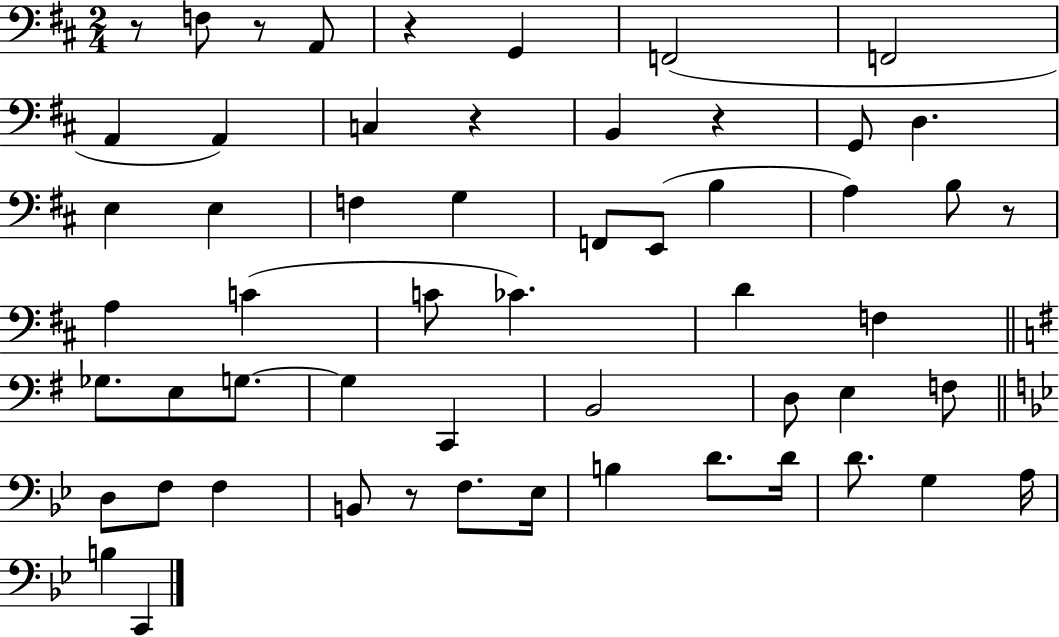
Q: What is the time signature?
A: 2/4